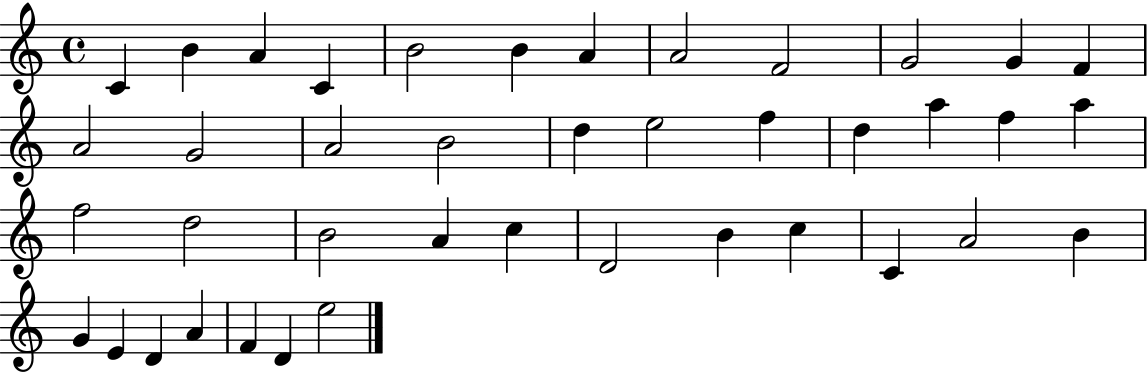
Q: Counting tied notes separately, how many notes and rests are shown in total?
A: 41